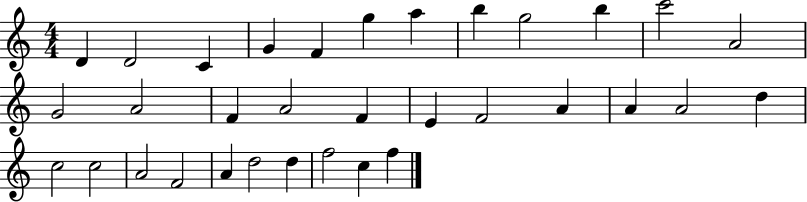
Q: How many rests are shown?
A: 0